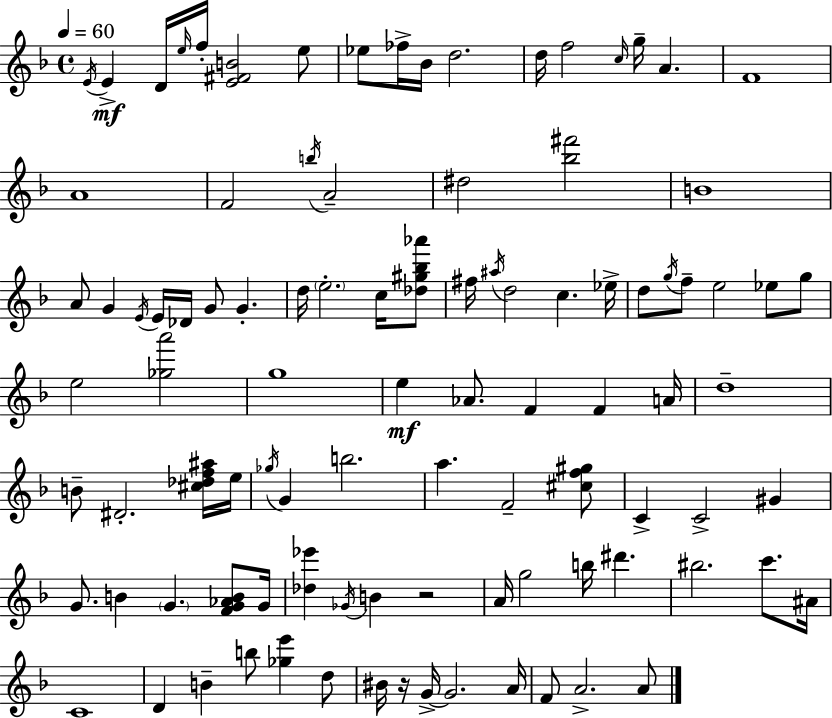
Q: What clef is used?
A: treble